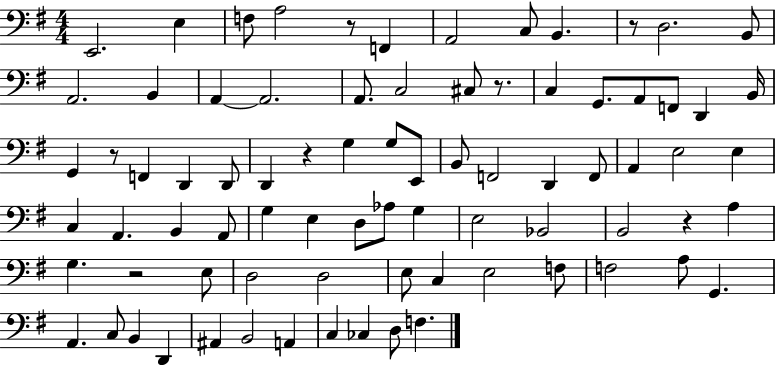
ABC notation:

X:1
T:
M:4/4
L:1/8
K:G clef=bass
E,,6 E,2 | =F, A,4 z =F,,2 | A,,4 C, B,,3 | z D,6 B,, |
A,,6 B,,2 | A,,2- A,,6 | A,,3/2 C,4 ^C, z3/2 | C,2 G,,3/2 A,, =F,, D,,2 B,,/2 |
G,,2 z =F,,2 D,,2 D,, | D,,2 z2 G,2 G, E,, | B,, =F,,4 D,,2 =F,, | A,,2 E,4 E,2 |
C,2 A,,3 B,,2 A,, | G,2 E,2 D, _A, G,2 | E,4 _B,,4 | B,,4 z2 A,2 |
G,3 z4 E, | D,4 D,4 | E, C,2 E,4 =F, | =F,4 A, G,,3 |
A,,3 C, B,,2 D,,2 | ^A,,2 B,,4 =A,,2 | C,2 _C,2 D, =F,3 |]